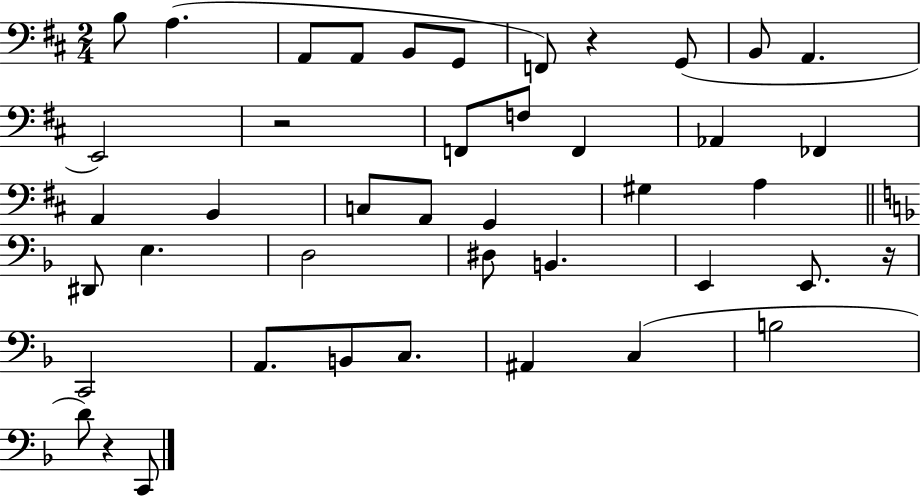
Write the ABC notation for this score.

X:1
T:
M:2/4
L:1/8
K:D clef=bass
B, (A,3 | A,, A,, B,, G,, | =F,,) z2 (G,, | B,, A,,3 |
E,,4) | z4 | =F,, =F, =F,,2 | _A,,2 _F,,2 |
A,,2 B,,2 | =C, A,, G,,2 | ^G,2 A,2 ||
K:Dm clef=bass
^D,, E,3 | D,4 | ^D, =B,,3 | E,,2 E,,3/2 z/2 |
C,,4 | A,,3/2 =B,, C,3/2 | ^A,,2 (C,2 | =B,4 |
D) z2 C,, |]